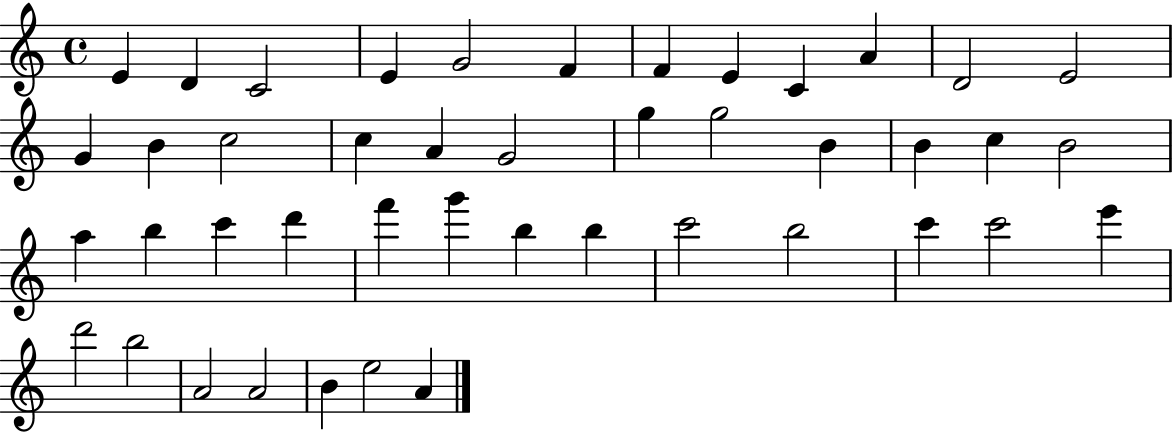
E4/q D4/q C4/h E4/q G4/h F4/q F4/q E4/q C4/q A4/q D4/h E4/h G4/q B4/q C5/h C5/q A4/q G4/h G5/q G5/h B4/q B4/q C5/q B4/h A5/q B5/q C6/q D6/q F6/q G6/q B5/q B5/q C6/h B5/h C6/q C6/h E6/q D6/h B5/h A4/h A4/h B4/q E5/h A4/q